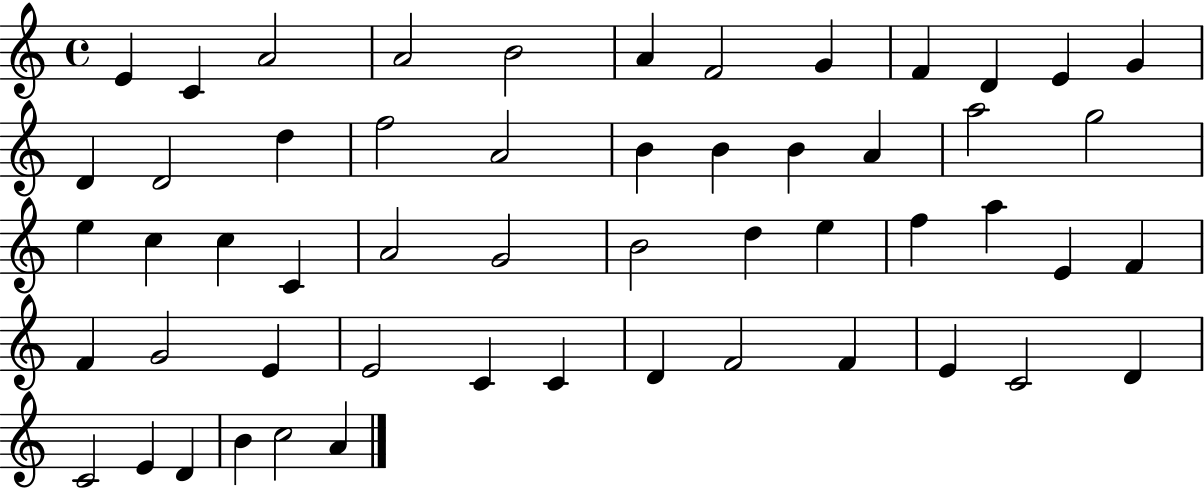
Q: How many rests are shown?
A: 0